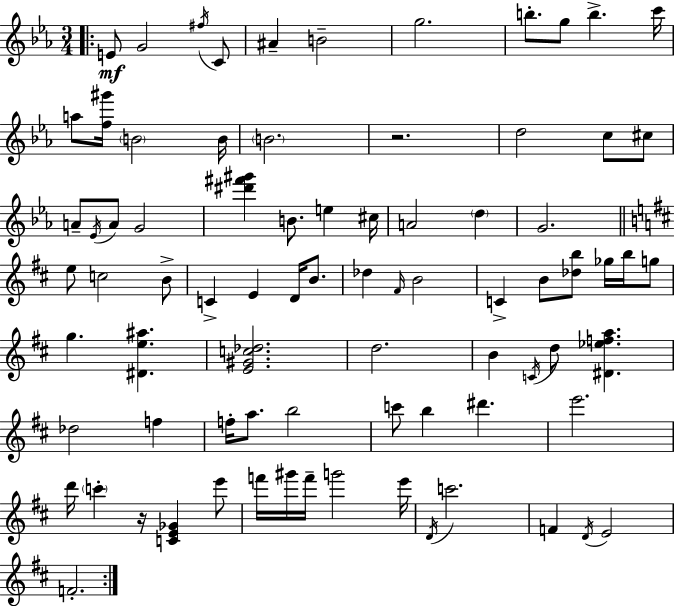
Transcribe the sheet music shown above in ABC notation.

X:1
T:
M:3/4
L:1/8
K:Eb
|: !mf!=E G4 {/^f/2} C | !tenuto!^A2 !tenuto!=B4 | g6 | .=b3/2 g !accent!=b3 c'/2 |
=a [f^g']/2 =B4 =B/2 | =B6 | z6 | d4 c ^c |
!tenuto!=A {/E/2} =A G4 | [^d'^f'^g']2 =B3/2 =e2 ^c/2 | =A4 d2 | G6 ||
K:D
e =c4 !accent!B | !accent!=C2 E2 D/2 B3/2 | _d2 {F/2} B4 | !accent!=C2 B [_db] _g/2 b/2 =g |
g3 [^De^a]3 | [E^G=c_d]6 | d6 | B2 {/=C/2} d [^D_e=fa]3 |
_d4 =f2 | .=f/2 a3/2 b4 | =c' b2 ^d'3 | e'6 |
d'/2 .=c'2 z/2 [=CE_G]2 e' | =f'/2 ^g'/2 !tenuto!=f'/2 =g'4 e'/2 | {/D/2} =c'6 | =F2 {/D/2} E4 |
.=F6 :|